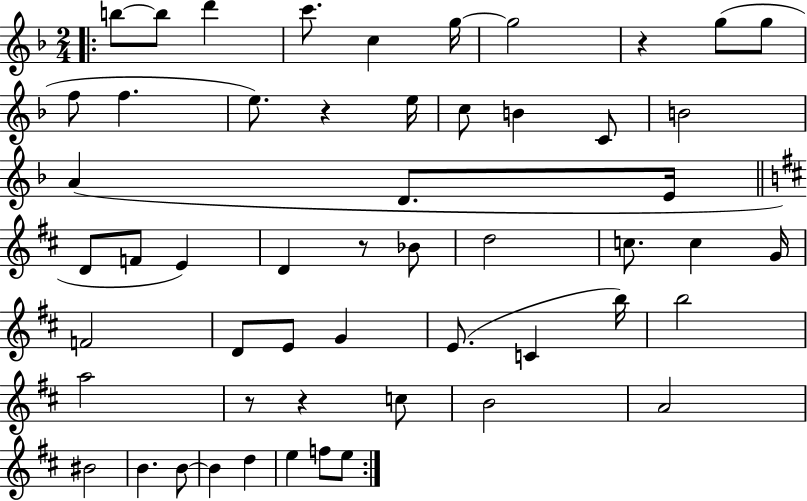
B5/e B5/e D6/q C6/e. C5/q G5/s G5/h R/q G5/e G5/e F5/e F5/q. E5/e. R/q E5/s C5/e B4/q C4/e B4/h A4/q D4/e. E4/s D4/e F4/e E4/q D4/q R/e Bb4/e D5/h C5/e. C5/q G4/s F4/h D4/e E4/e G4/q E4/e. C4/q B5/s B5/h A5/h R/e R/q C5/e B4/h A4/h B#4/h B4/q. B4/e B4/q D5/q E5/q F5/e E5/e